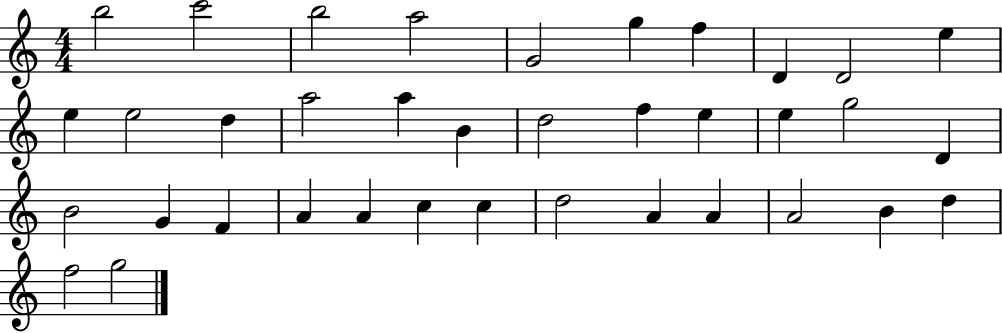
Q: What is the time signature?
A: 4/4